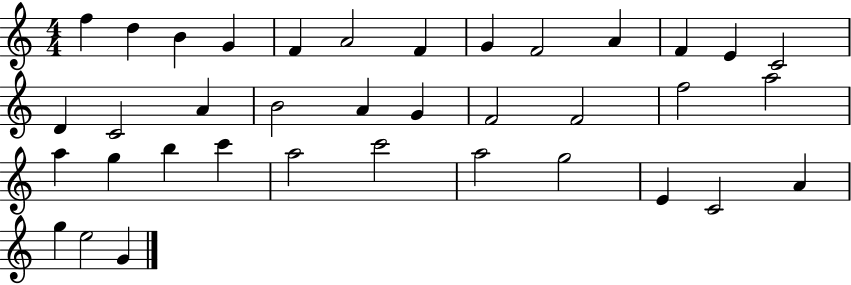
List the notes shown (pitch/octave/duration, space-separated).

F5/q D5/q B4/q G4/q F4/q A4/h F4/q G4/q F4/h A4/q F4/q E4/q C4/h D4/q C4/h A4/q B4/h A4/q G4/q F4/h F4/h F5/h A5/h A5/q G5/q B5/q C6/q A5/h C6/h A5/h G5/h E4/q C4/h A4/q G5/q E5/h G4/q